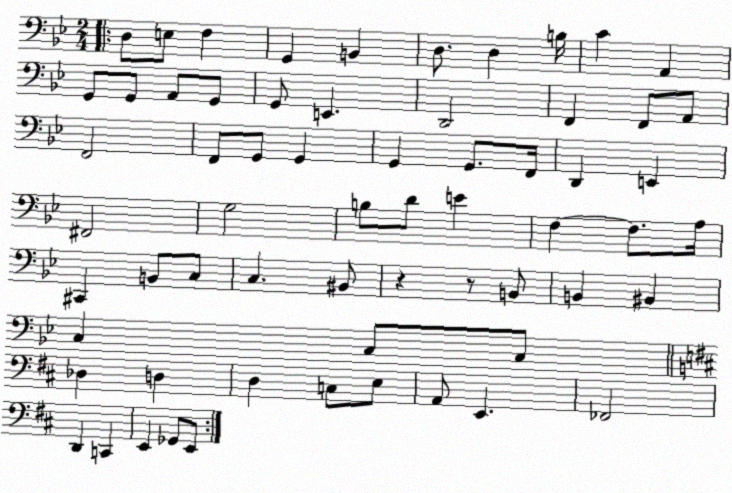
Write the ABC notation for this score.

X:1
T:
M:2/4
L:1/8
K:Bb clef=bass
|: D, =E, F,2 | G,,2 =B,,2 | D,3/2 D,2 =B,/2 | C2 A,,2 |
G,, G,, A,, G,, | G,, =E,,3 | D,,4 | F,,2 F,, A,, |
F,,4 | F,, G,, G,,2 | G,,2 G,,3/2 F,,/2 | D,,2 =E,,2 |
^F,,4 | G,4 | =B, D =E2 | F,2- F,3/2 A,/2 |
^C,,2 =B,, =C, | C,3 ^B,, | z2 z =B,, | =B,,2 ^B,,2 |
C,2 C, C, ||
K:D clef=bass
_D,2 =D,2 | D,2 =C, E, | A,, E,,3 | _F,,4 |
D,,2 =C,,2 | E,,2 _G,, E,, :|